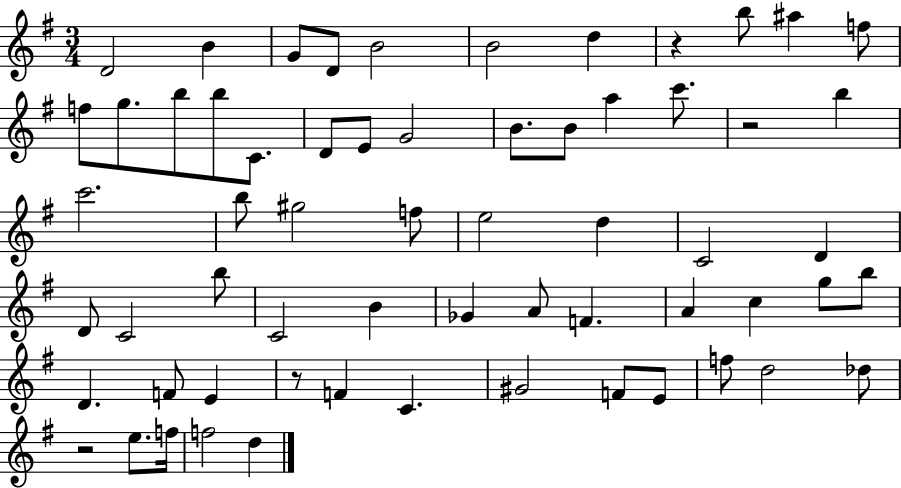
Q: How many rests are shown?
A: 4